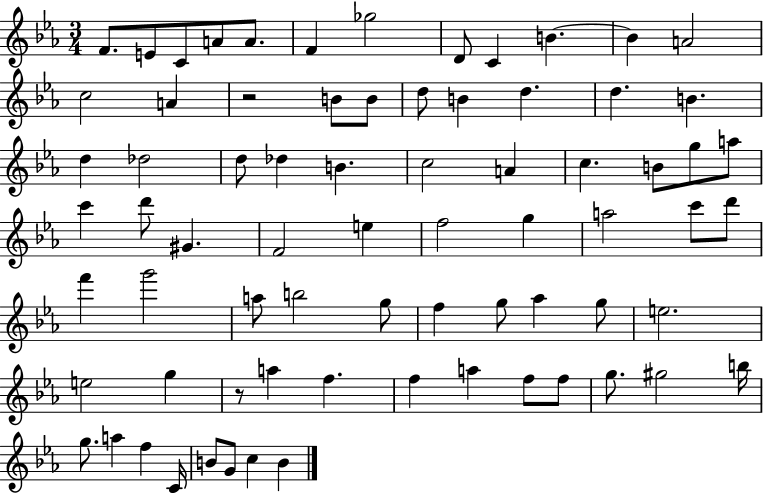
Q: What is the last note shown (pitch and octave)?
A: B4